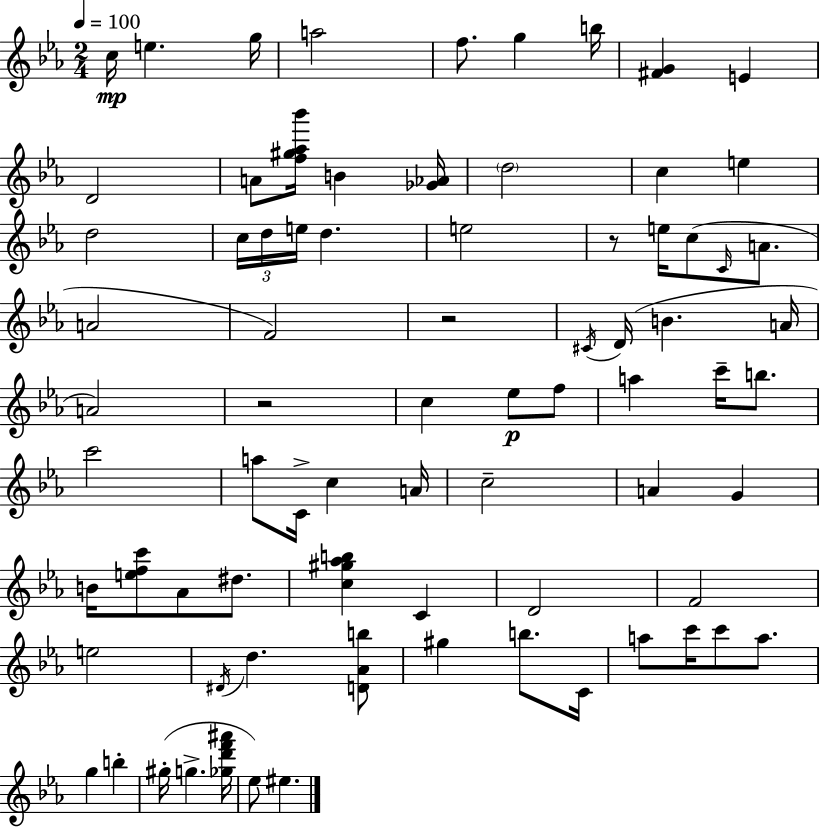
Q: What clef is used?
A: treble